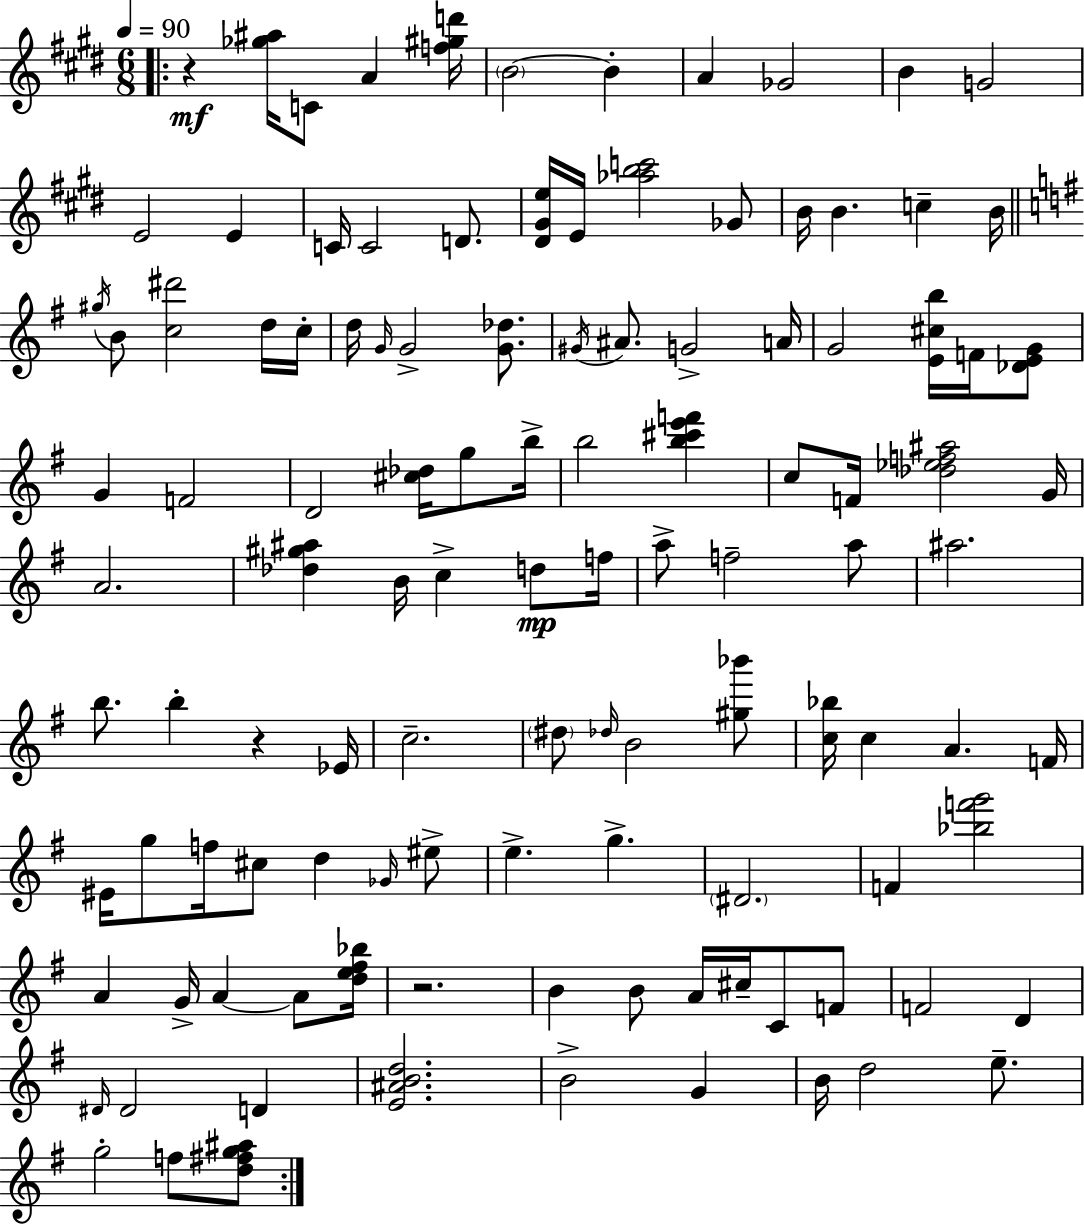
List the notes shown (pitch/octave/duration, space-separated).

R/q [Gb5,A#5]/s C4/e A4/q [F5,G#5,D6]/s B4/h B4/q A4/q Gb4/h B4/q G4/h E4/h E4/q C4/s C4/h D4/e. [D#4,G#4,E5]/s E4/s [Ab5,B5,C6]/h Gb4/e B4/s B4/q. C5/q B4/s {G#5/s} B4/e [C5,D#6]/h D5/s C5/s D5/s {G4/s} G4/h [G4,Db5]/e. {G#4/s} A#4/e. G4/h A4/s G4/h [E4,C#5,B5]/s F4/s [Db4,E4,G4]/e G4/q F4/h D4/h [C#5,Db5]/s G5/e B5/s B5/h [B5,C#6,E6,F6]/q C5/e F4/s [Db5,Eb5,F5,A#5]/h G4/s A4/h. [Db5,G#5,A#5]/q B4/s C5/q D5/e F5/s A5/e F5/h A5/e A#5/h. B5/e. B5/q R/q Eb4/s C5/h. D#5/e {Db5/s} B4/h [G#5,Bb6]/e [C5,Bb5]/s C5/q A4/q. F4/s E#4/s G5/e F5/s C#5/e D5/q {Gb4/s} E#5/e E5/q. G5/q. D#4/h. F4/q [Bb5,F6,G6]/h A4/q G4/s A4/q A4/e [D5,E5,F#5,Bb5]/s R/h. B4/q B4/e A4/s C#5/s C4/e F4/e F4/h D4/q {D#4/s} D#4/h D4/q [E4,A#4,B4,D5]/h. B4/h G4/q B4/s D5/h E5/e. G5/h F5/e [D5,F#5,G5,A#5]/e